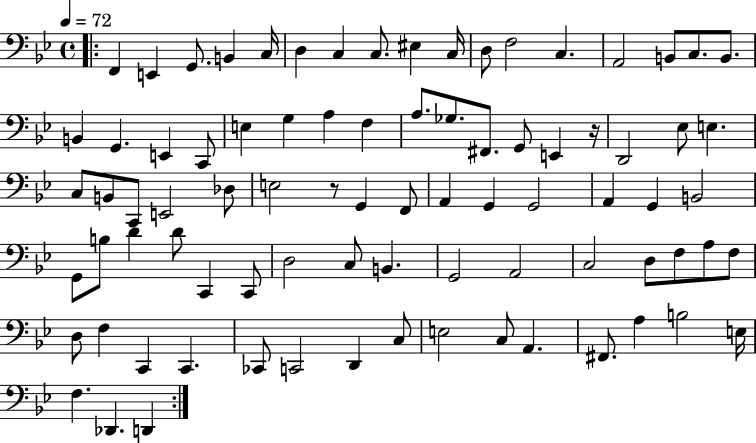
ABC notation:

X:1
T:
M:C
L:1/8
Q:1/4=72
K:Bb clef=bass
|: F,,2 =E,,2 G,,3/2 =B,,2 C,/2 | D,2 C,2 C,3/2 ^E,2 C,/2 | D, F,4 C,3 | A,,4 =B,, C,3/2 =B,,3/2 |
=B,,2 G,,3 =E,,2 C,, | =E,2 G,2 A,2 F,2 | A,3/2 _G,3/2 ^F,,3/2 =G,, =E,,2 z/2 | D,,4 E, =E,3 |
C, =B,, C,, =E,,4 _D, | =E,4 z G,,2 F,, | A,,2 G,,2 G,,4 | A,,2 G,,2 =B,,4 |
G,, =B, D2 D C,,2 C,, | D,4 C, =B,,3 | G,,4 A,,4 | C,4 D, F, A, F, |
D, F,2 C,,2 C,,3 | _C,, =C,,4 D,,2 =C, | =E,4 C, A,,3 | ^F,,3/2 A,2 =B,4 =E,/2 |
F,3 _D,,3 =D,,2 :|